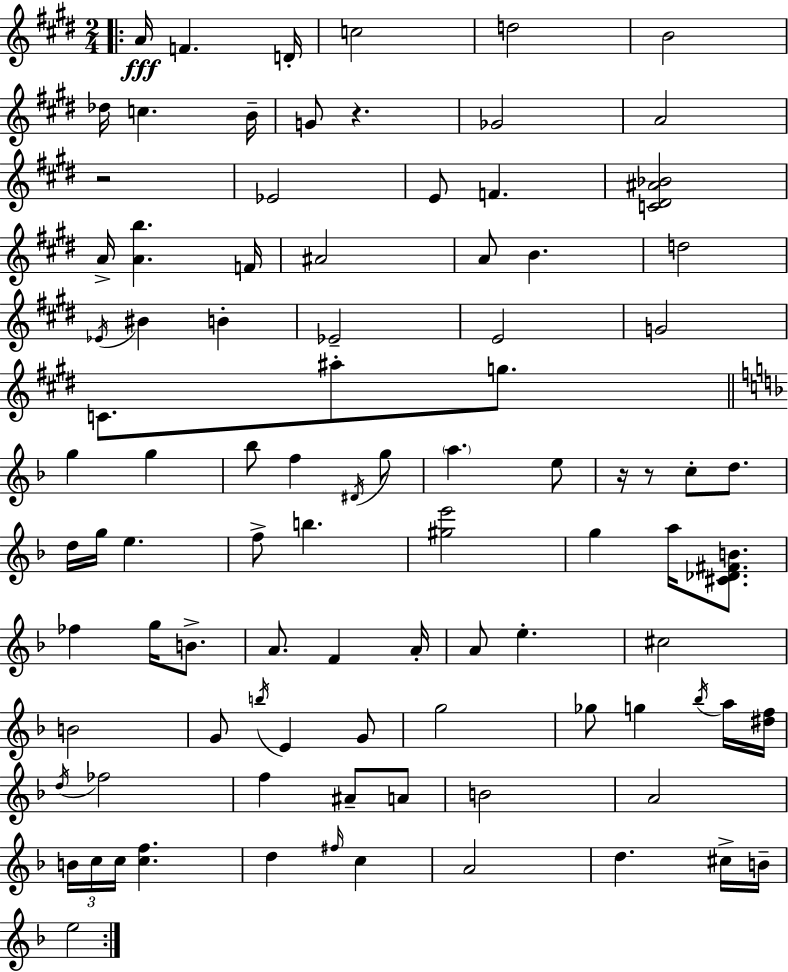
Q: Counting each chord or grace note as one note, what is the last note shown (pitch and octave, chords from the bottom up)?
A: E5